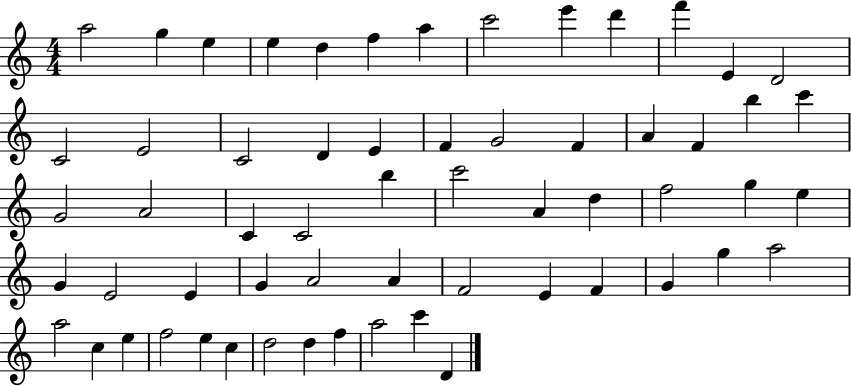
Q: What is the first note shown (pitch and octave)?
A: A5